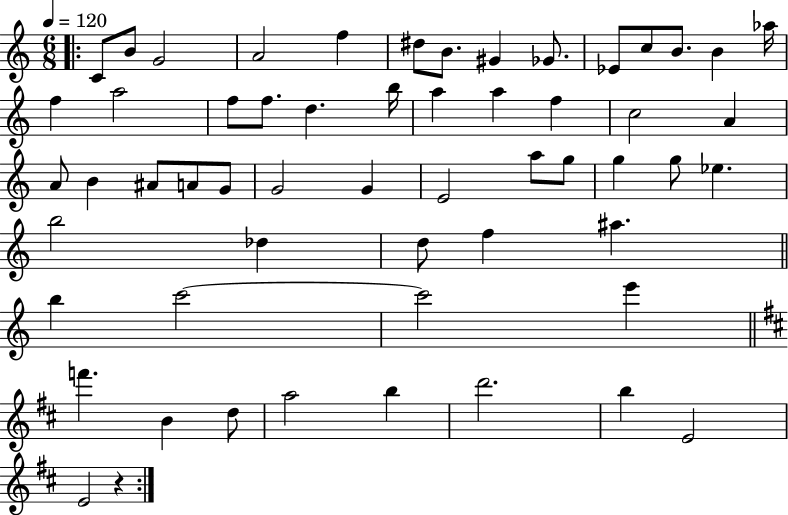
C4/e B4/e G4/h A4/h F5/q D#5/e B4/e. G#4/q Gb4/e. Eb4/e C5/e B4/e. B4/q Ab5/s F5/q A5/h F5/e F5/e. D5/q. B5/s A5/q A5/q F5/q C5/h A4/q A4/e B4/q A#4/e A4/e G4/e G4/h G4/q E4/h A5/e G5/e G5/q G5/e Eb5/q. B5/h Db5/q D5/e F5/q A#5/q. B5/q C6/h C6/h E6/q F6/q. B4/q D5/e A5/h B5/q D6/h. B5/q E4/h E4/h R/q